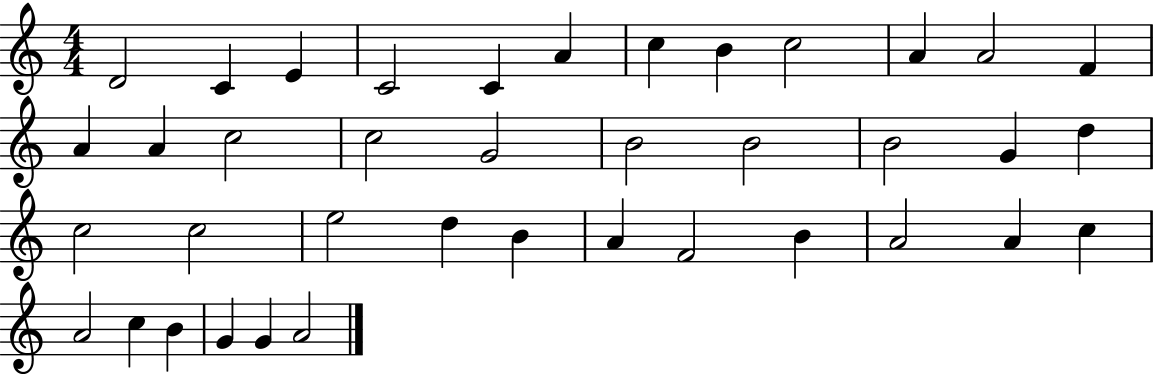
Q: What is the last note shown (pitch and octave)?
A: A4